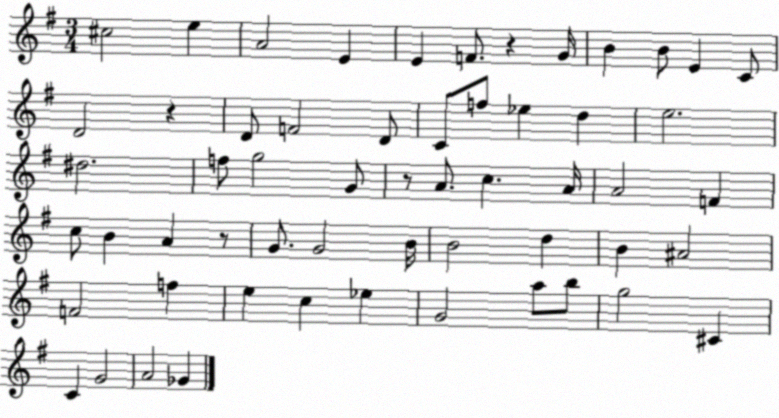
X:1
T:
M:3/4
L:1/8
K:G
^c4 e2 | A4 E2 | E2 =F3/2 z2 G/2 | B2 B E2 C |
D4 z2 | D =F4 D | C =f _e2 d2 | e6 |
^d6 | =f g4 G | z A3/2 c3 A/2 | A4 =F2 |
c B2 A2 z | G3/2 G4 B/2 | B4 d2 | B2 ^A4 |
=F4 =f2 | e2 c2 _e2 | G4 a b | g4 ^C2 |
C2 G4 | A4 _G2 |]